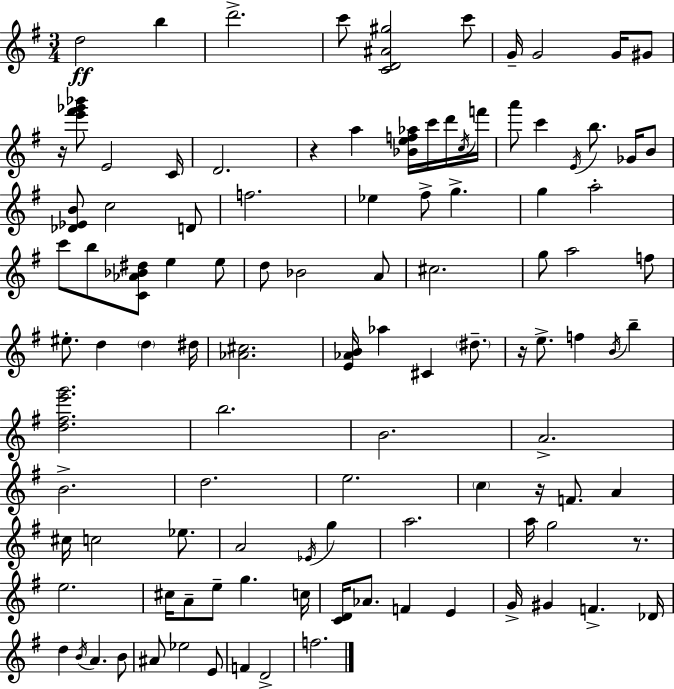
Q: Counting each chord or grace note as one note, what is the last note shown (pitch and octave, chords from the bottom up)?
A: F5